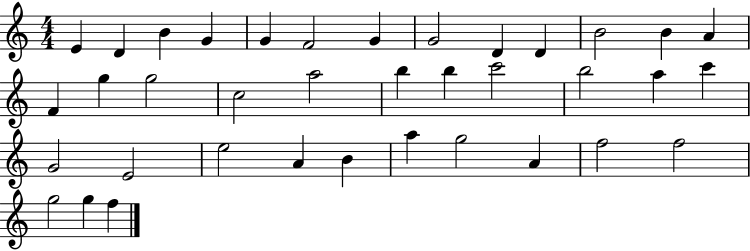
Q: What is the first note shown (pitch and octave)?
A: E4